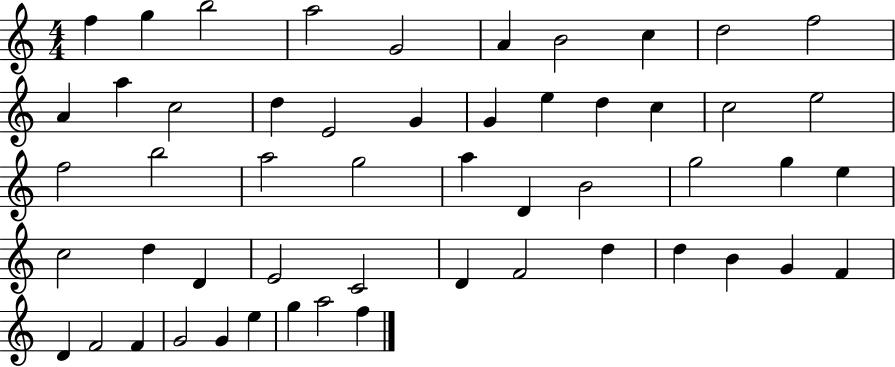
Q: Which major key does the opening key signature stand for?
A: C major